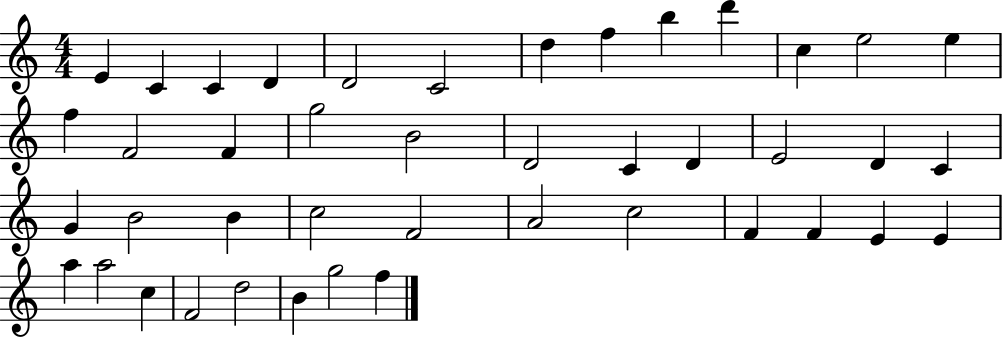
{
  \clef treble
  \numericTimeSignature
  \time 4/4
  \key c \major
  e'4 c'4 c'4 d'4 | d'2 c'2 | d''4 f''4 b''4 d'''4 | c''4 e''2 e''4 | \break f''4 f'2 f'4 | g''2 b'2 | d'2 c'4 d'4 | e'2 d'4 c'4 | \break g'4 b'2 b'4 | c''2 f'2 | a'2 c''2 | f'4 f'4 e'4 e'4 | \break a''4 a''2 c''4 | f'2 d''2 | b'4 g''2 f''4 | \bar "|."
}